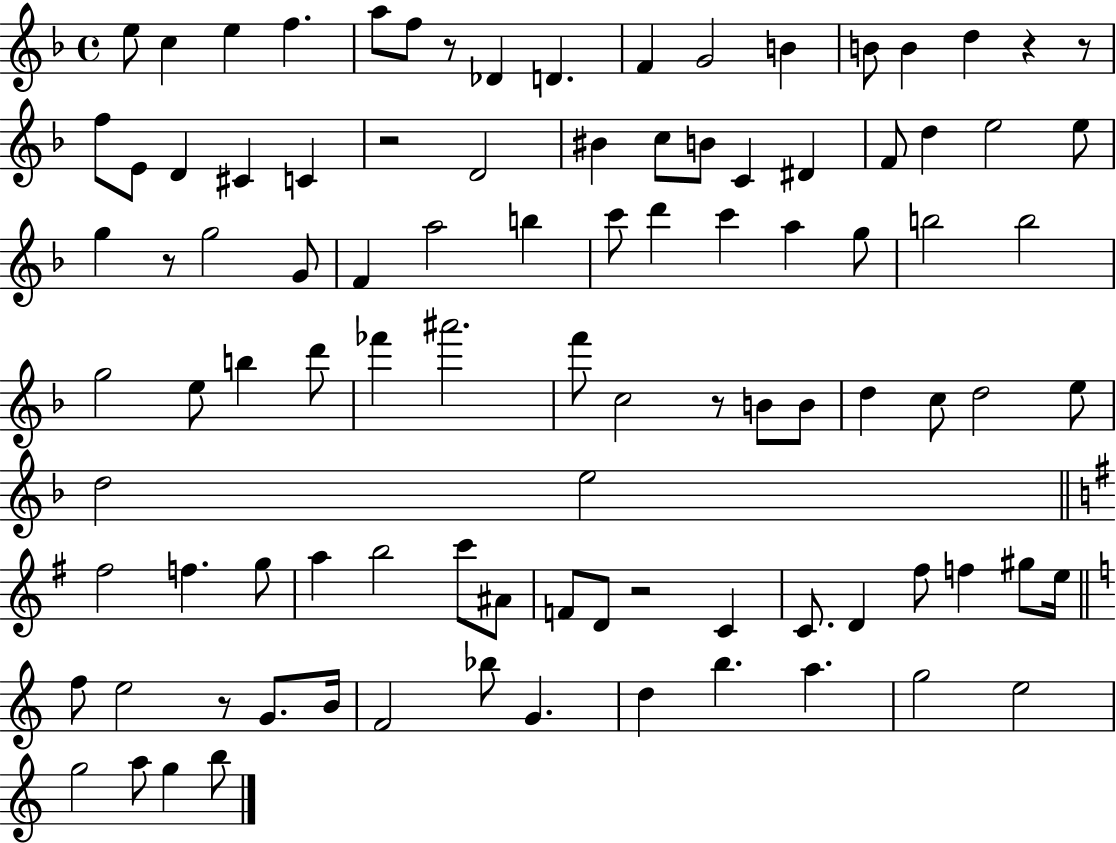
X:1
T:
M:C
L:1/8
K:F
e c2 e2 f3 | a f z _D2 =D3 | F2 G4 =B2 | =B =B2 d2 z2 z |
f E D2 ^C2 =C2 | z4 D4 | ^B2 c =B C2 ^D2 | F d2 e4 e |
g2 z g4 G | F2 a4 =b2 | c' d'2 c'2 a2 g | =b4 =b4 |
g4 e =b2 d' | _f'2 ^a'6 | f' c4 z =B =B | d2 c d4 e |
d4 e4 ||
K:G
f4 =f3 g | a2 b4 c' ^A | =F D z4 C2 | C3/2 D2 f =f2 ^g e/2 ||
K:C
f e4 z G3/2 B/2 | F4 _b G3 | d2 b3 a3 | g4 e4 |
g4 a g2 b |]